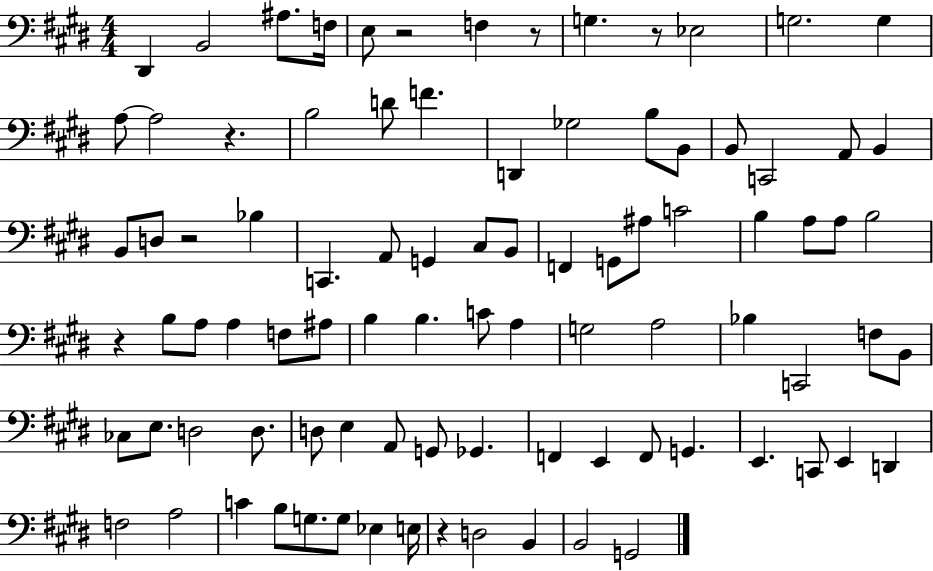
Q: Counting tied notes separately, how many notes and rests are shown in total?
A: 90